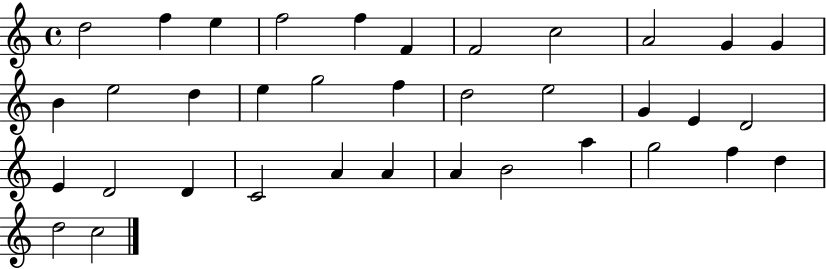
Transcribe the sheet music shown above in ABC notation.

X:1
T:
M:C
L:1/8
K:C
d4 f2 e2 | f4 f2 F2 | F4 c4 | A4 G2 G2 |
B2 e4 d2 | e2 g4 f2 | d4 e4 | G2 E2 D4 |
E2 D4 D2 | C4 A2 A2 | A2 B4 a2 | g4 f2 d2 |
d4 c4 |]